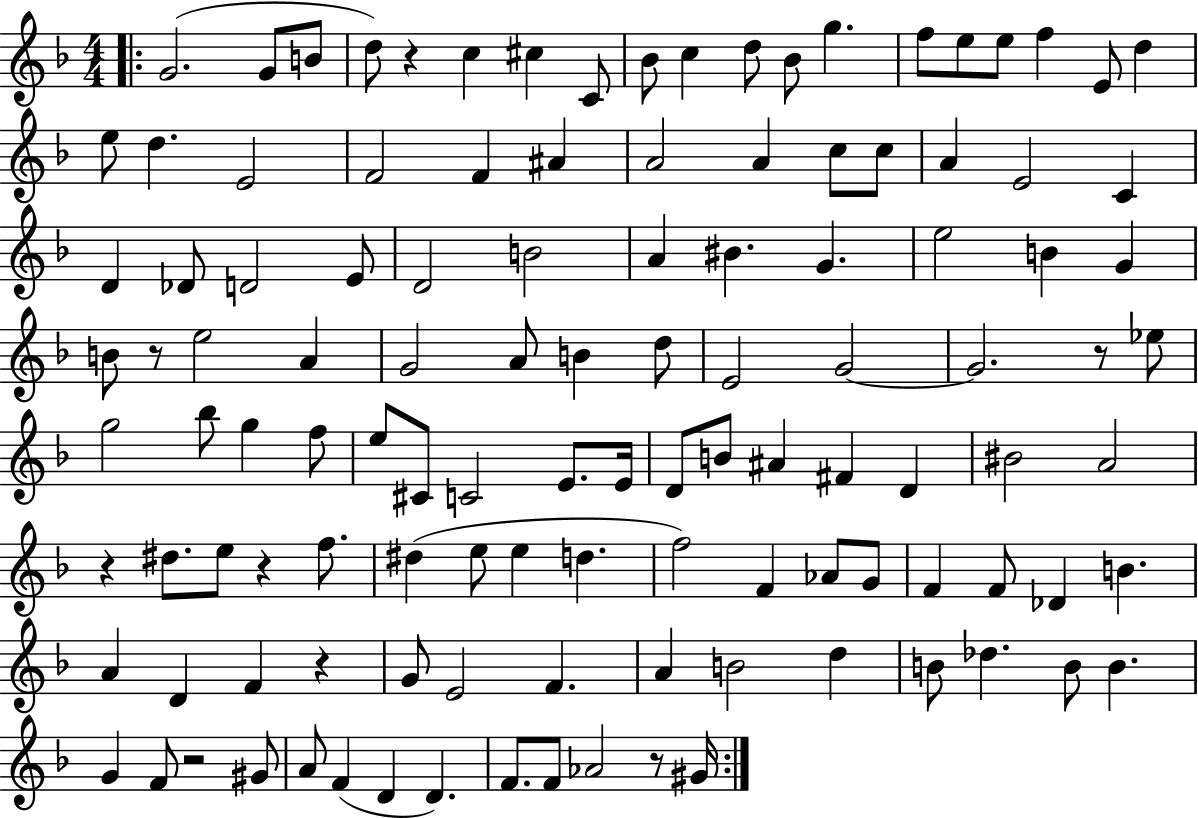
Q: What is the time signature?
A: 4/4